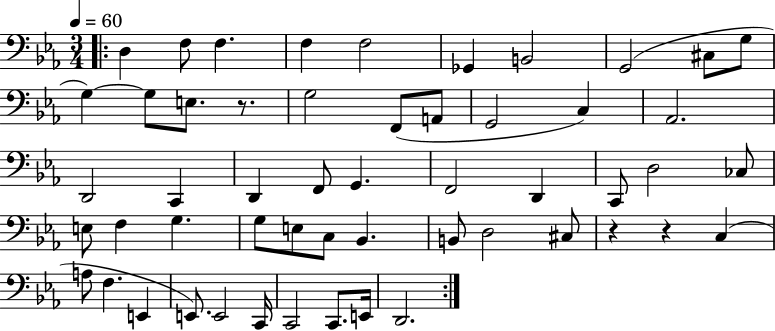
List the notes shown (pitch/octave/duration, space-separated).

D3/q F3/e F3/q. F3/q F3/h Gb2/q B2/h G2/h C#3/e G3/e G3/q G3/e E3/e. R/e. G3/h F2/e A2/e G2/h C3/q Ab2/h. D2/h C2/q D2/q F2/e G2/q. F2/h D2/q C2/e D3/h Cb3/e E3/e F3/q G3/q. G3/e E3/e C3/e Bb2/q. B2/e D3/h C#3/e R/q R/q C3/q A3/e F3/q. E2/q E2/e. E2/h C2/s C2/h C2/e. E2/s D2/h.